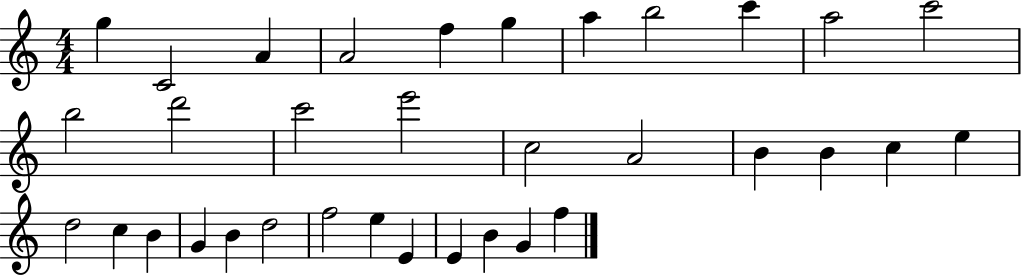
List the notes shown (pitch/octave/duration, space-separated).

G5/q C4/h A4/q A4/h F5/q G5/q A5/q B5/h C6/q A5/h C6/h B5/h D6/h C6/h E6/h C5/h A4/h B4/q B4/q C5/q E5/q D5/h C5/q B4/q G4/q B4/q D5/h F5/h E5/q E4/q E4/q B4/q G4/q F5/q